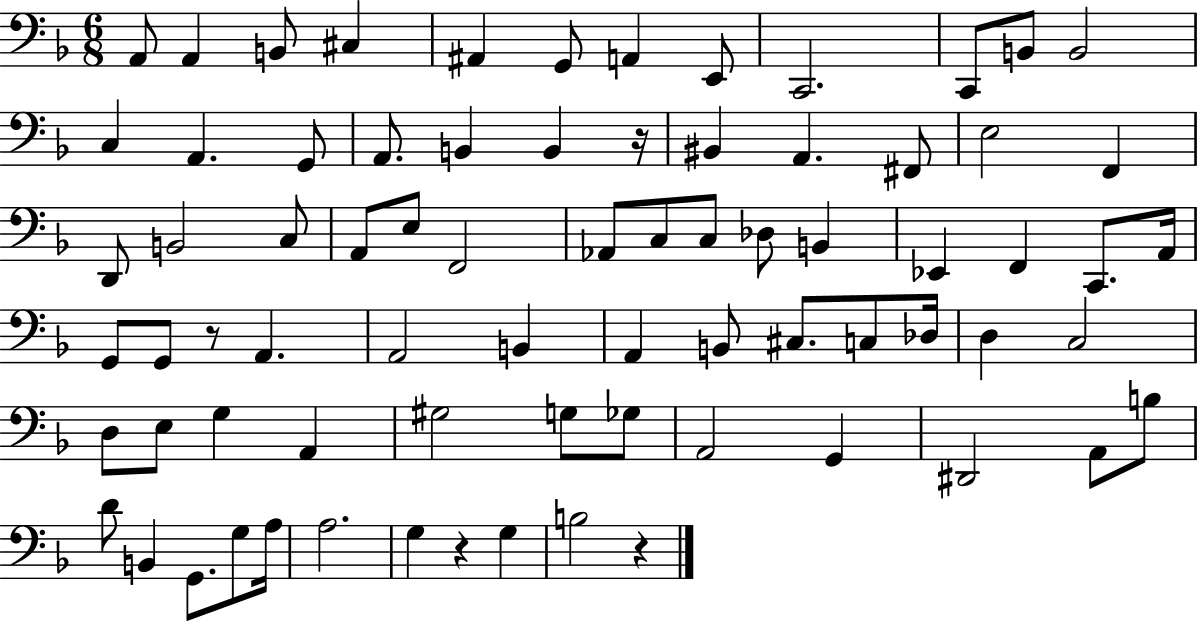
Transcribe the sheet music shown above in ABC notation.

X:1
T:
M:6/8
L:1/8
K:F clef=bass
A,, A,,2 =B,, ^C,2 | ^A,,2 G,, =A,,2 E,, | C,,6 | C,, =B,, =B,,4 |
C,2 A,,3 G,, | A,,3/2 =B,,2 =B,,2 z/2 | ^B,,2 A,,3 ^F,, | E,4 F,,2 |
D,, =B,,4 C, | A,, E, F,,4 | _A,, C, C, _D, =B,,2 | _E,,2 F,,2 C,,3/2 A,,/2 |
G,, G,, z A,,3 | A,,4 =B,,2 | A,,2 =B,, ^C,3/2 =C, _D,/2 | D,2 C,4 |
D, E, G,2 A,,2 | ^G,4 =G, _G, | A,,4 G,,2 | ^D,,4 A,, =B, |
D =B,,2 G,,3/2 G, A,/2 | A,6 | G,2 z2 G,2 | =B,4 z2 |]